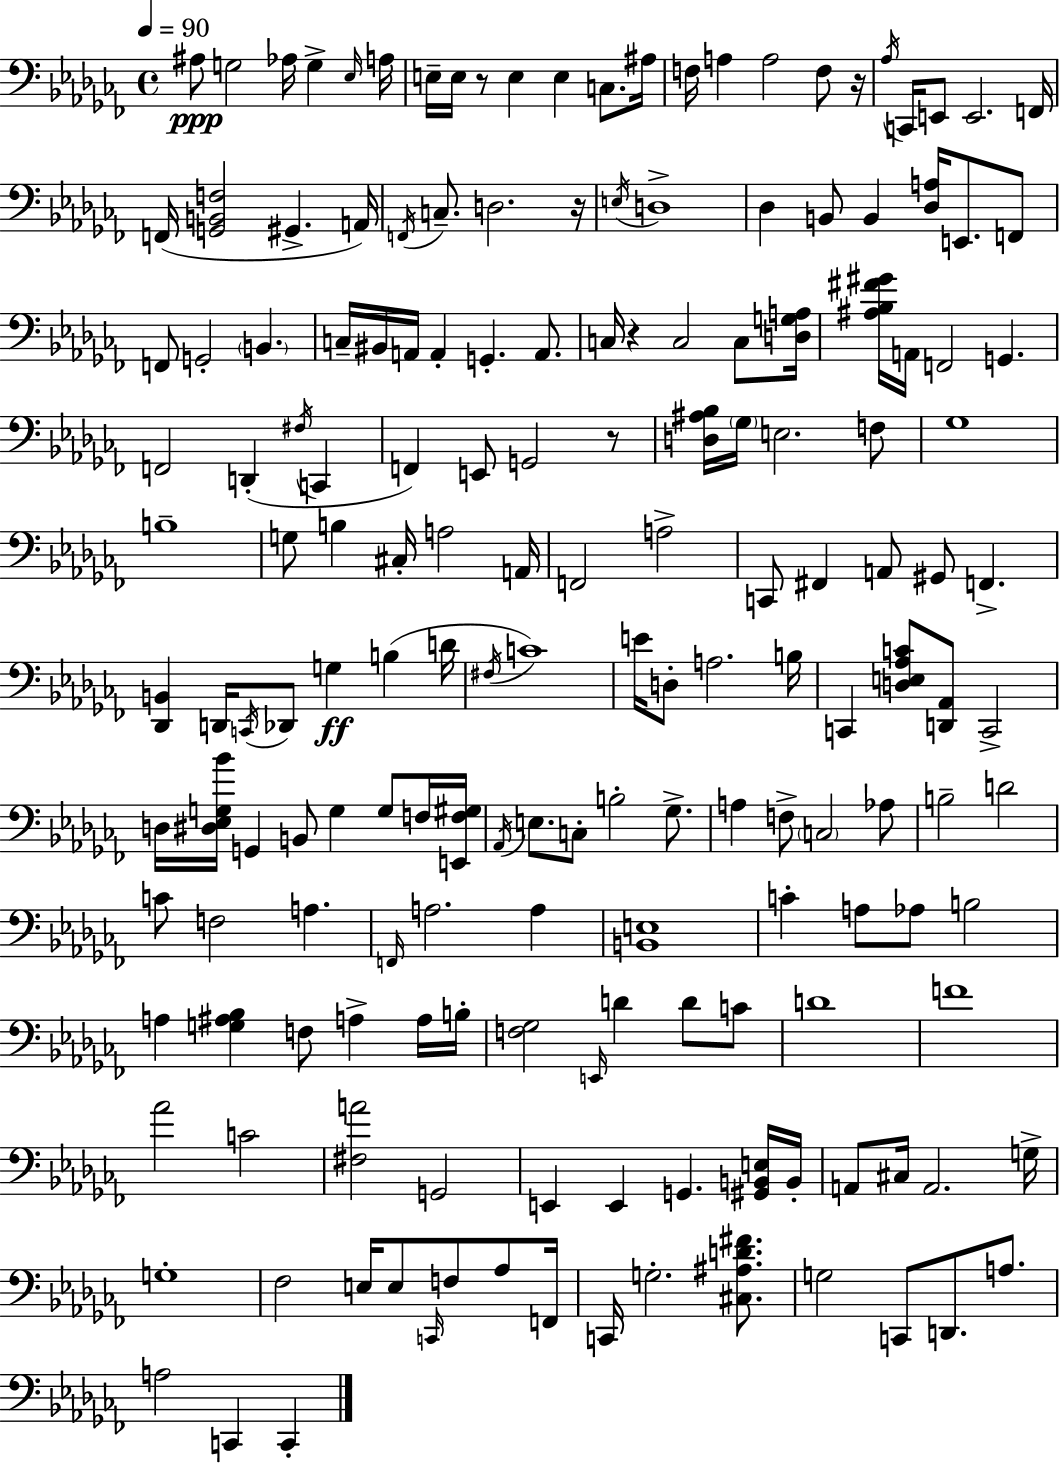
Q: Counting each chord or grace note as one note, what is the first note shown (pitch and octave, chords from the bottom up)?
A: A#3